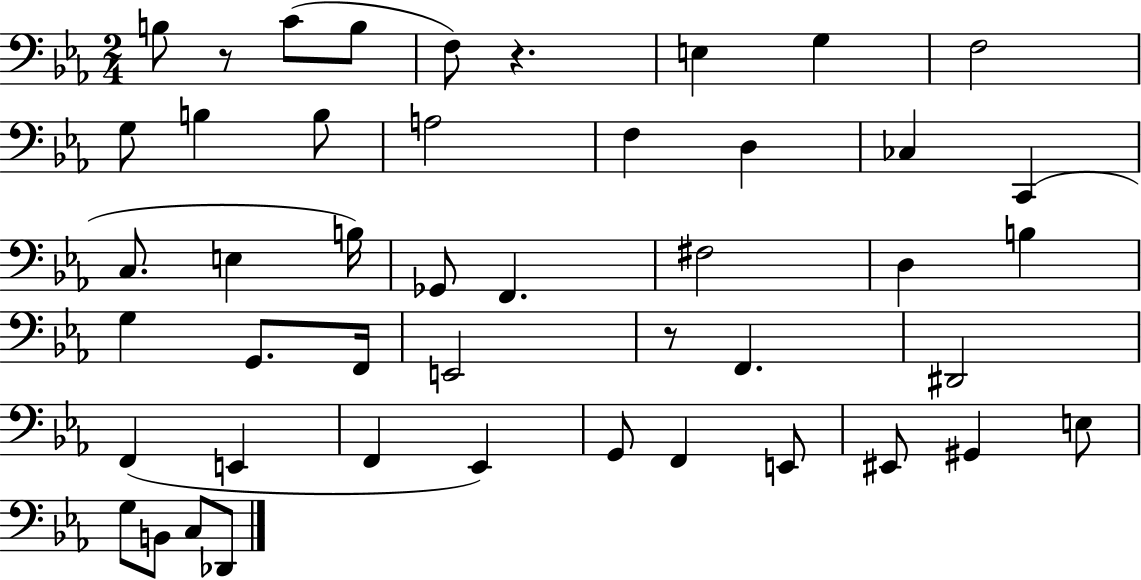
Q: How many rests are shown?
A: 3